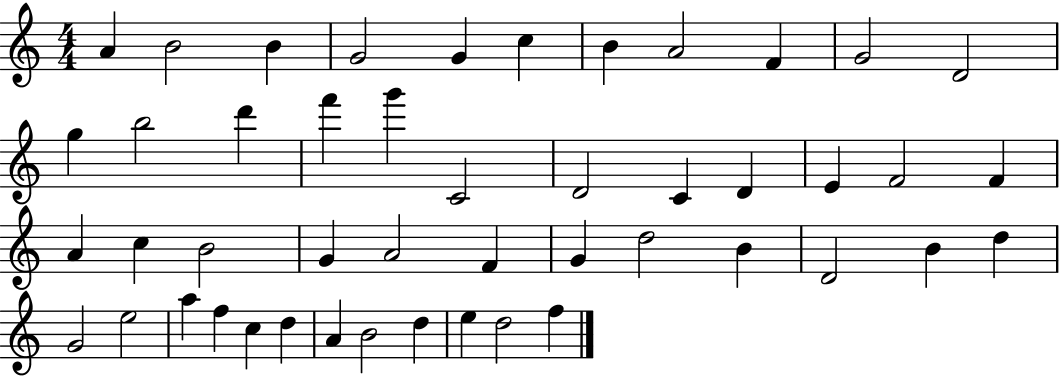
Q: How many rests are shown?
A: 0